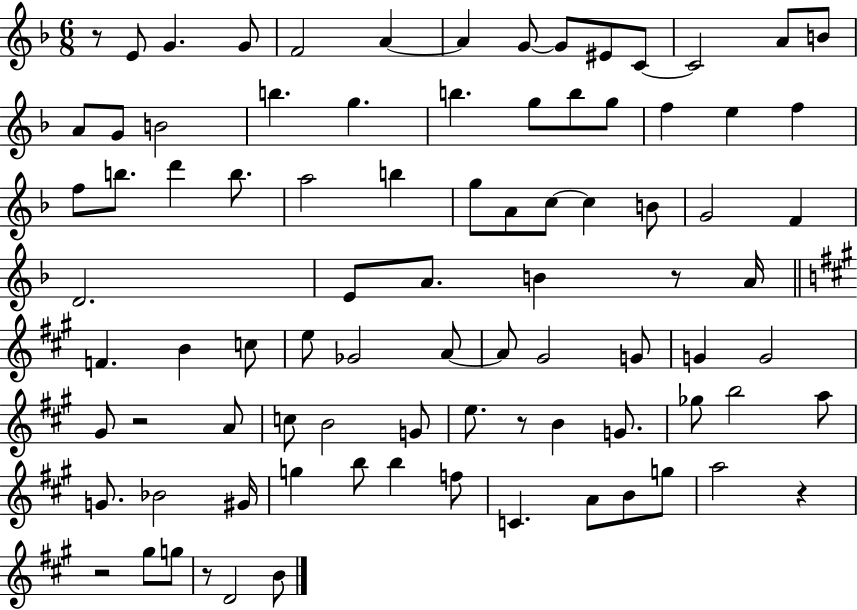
X:1
T:
M:6/8
L:1/8
K:F
z E G3 G | F4 A2- | A2 G- G ^E C- | C4 A =B |
A G =B4 | =b3 g3 | =b3 g =b g | f2 e2 f2 |
f =b3/2 d'2 =b3/2 | a4 =b2 | g A c- c2 =B | G4 F2 |
D6 | E A3/2 =B2 z A/2 ||
K:A
=F3 B2 =c | e _G4 A- | A G4 =G | =G2 =G4 |
G z4 A | =c B4 =G | e3/2 z B2 =G3/2 | _g b4 a |
=G3/2 _B4 ^G/2 | =g2 b b2 =f | =C3 A B =g | a4 z2 |
z4 g =g | z D4 B |]